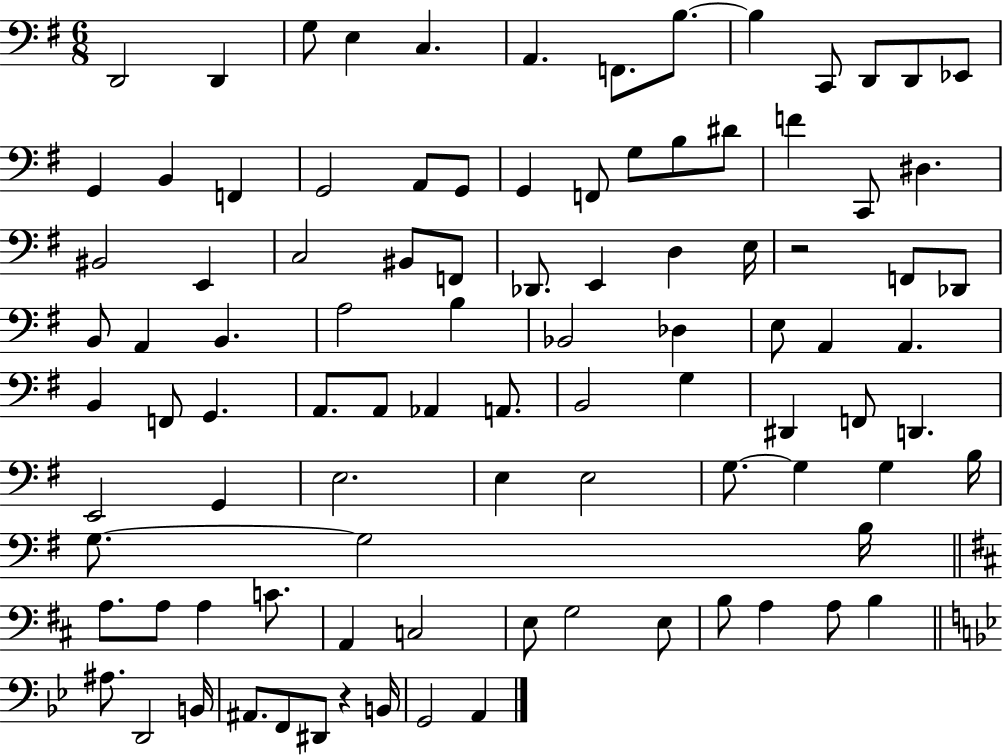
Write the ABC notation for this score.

X:1
T:
M:6/8
L:1/8
K:G clef=bass
D,,4 D,,2 | G, E,2 C,3 | A,,3 =F,,3/2 B,3/2- | B,2 C,, D,, D,, _E,, |
G,,2 B,,2 =F,,2 | G,,4 A,, G,, | G,,2 =F,, G, B, ^D | =F2 C,, ^D,3 |
^B,,4 E,,2 | C,4 ^B,, =F,, | _D,,3/2 E,,2 =D,2 E,/2 | z4 =F,, _D,, |
B,, A,,2 B,,3 | A,4 B,2 | _B,,4 _D,2 | E, A,,2 A,,3 |
B,,2 =F,, G,,3 | A,,3/2 A,, _A,,2 =A,,3/2 | B,,4 G,2 | ^D,,2 =F,, =D,,3 |
E,,4 G,,2 | E,6 | E,2 E,4 | G,3/2- G,2 G,2 B,/2 |
G,3/2- G,4 B,/2 ||
K:D clef=bass
A,3/2 A, A,2 =C3/2 | A,,2 =C,4 | E, G,4 E, | B, A,2 A, B,2 ||
K:Bb clef=bass
^A,3/2 D,,4 =B,,/2 | ^A,,3/2 F,, ^D,, z2 =B,,/2 | G,,4 A,,2 |]